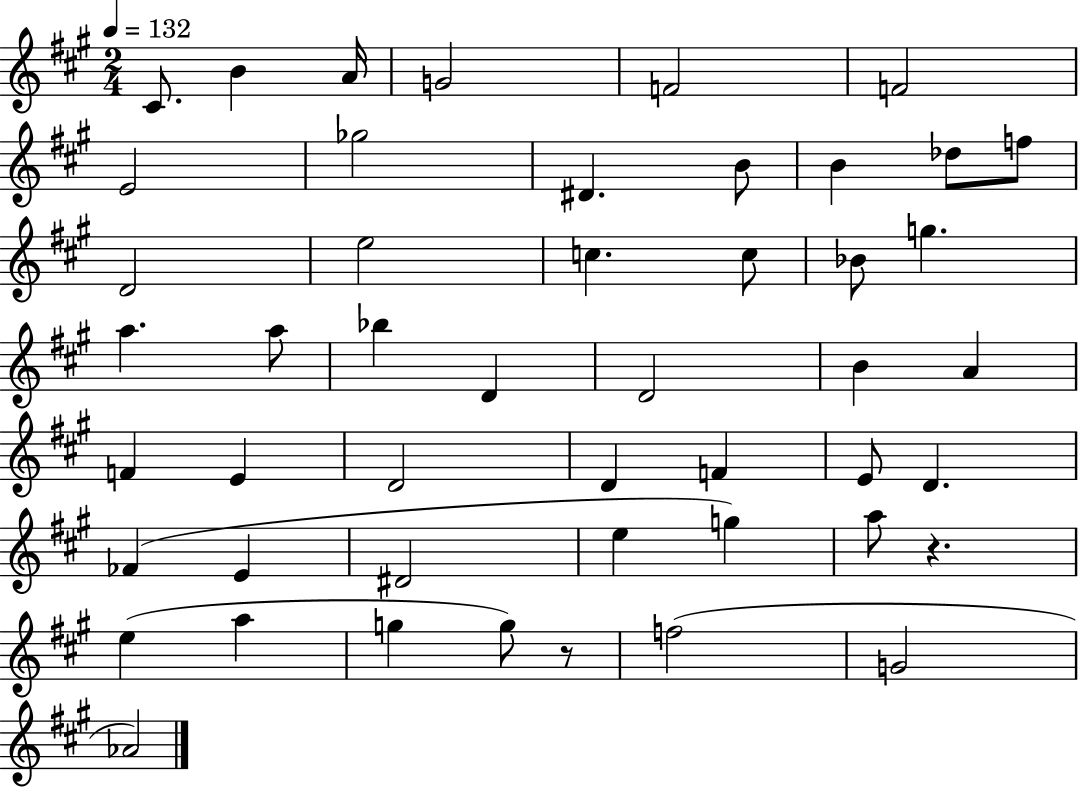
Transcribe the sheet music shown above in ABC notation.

X:1
T:
M:2/4
L:1/8
Q:1/4=132
K:A
C3/2 B2 A/2 | =G4 | =F4 | =F4 |
E4 | _g4 | ^D3 B | B2 _d =f |
D4 | e4 | =c3 =c | _B =g3 |
a3 a | _b2 D2 | D4 | B2 A2 |
=F2 E2 | D4 | D2 =F2 | E D3 |
(_F2 E2 | ^D4 | e2 =g2) | a z3 |
(e2 a2 | =g2 =g) z | (=f4 | =G4 |
_A4) |]